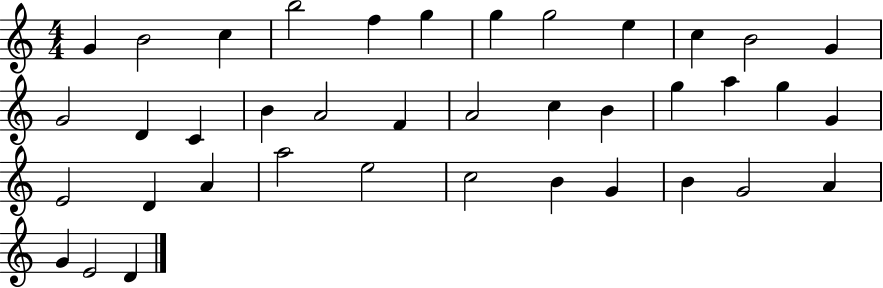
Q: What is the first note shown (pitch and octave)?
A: G4